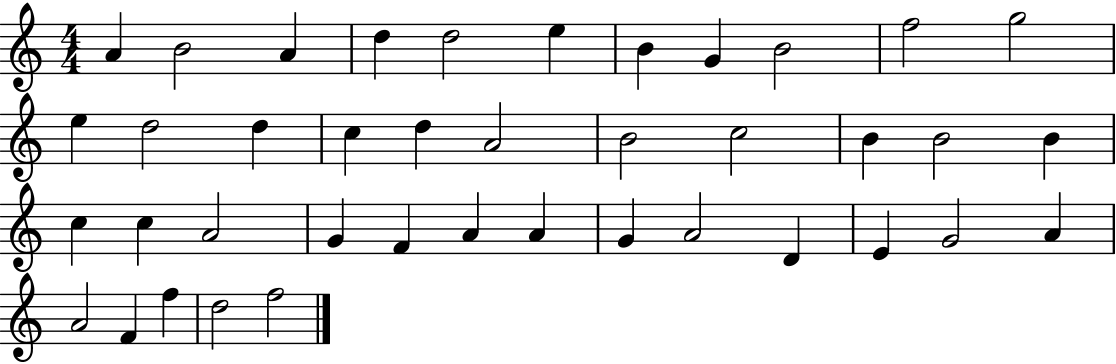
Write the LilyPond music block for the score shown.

{
  \clef treble
  \numericTimeSignature
  \time 4/4
  \key c \major
  a'4 b'2 a'4 | d''4 d''2 e''4 | b'4 g'4 b'2 | f''2 g''2 | \break e''4 d''2 d''4 | c''4 d''4 a'2 | b'2 c''2 | b'4 b'2 b'4 | \break c''4 c''4 a'2 | g'4 f'4 a'4 a'4 | g'4 a'2 d'4 | e'4 g'2 a'4 | \break a'2 f'4 f''4 | d''2 f''2 | \bar "|."
}